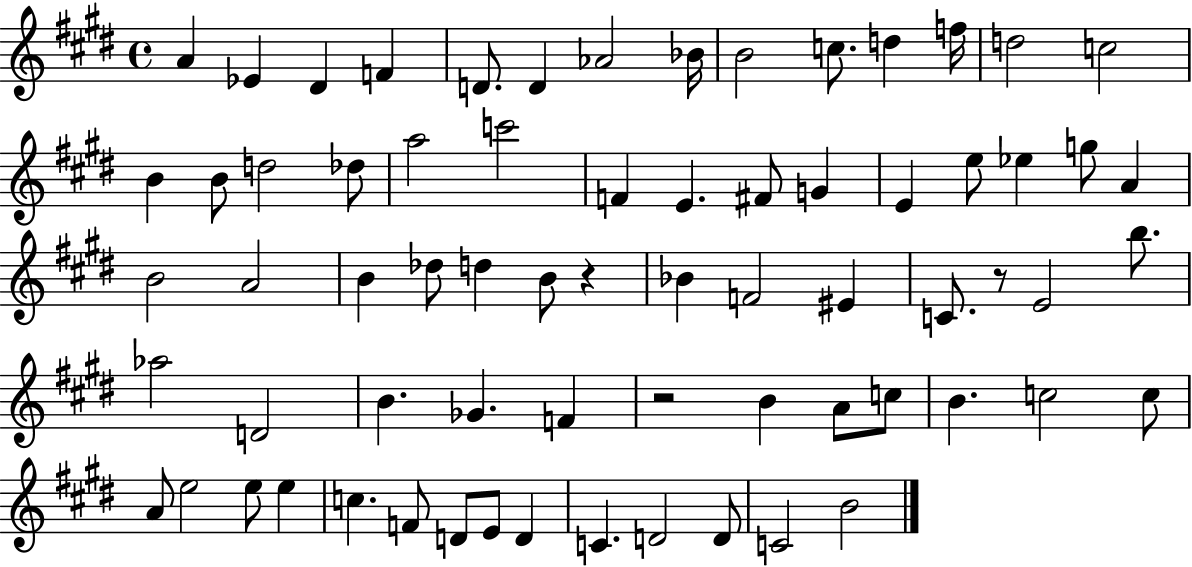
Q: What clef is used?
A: treble